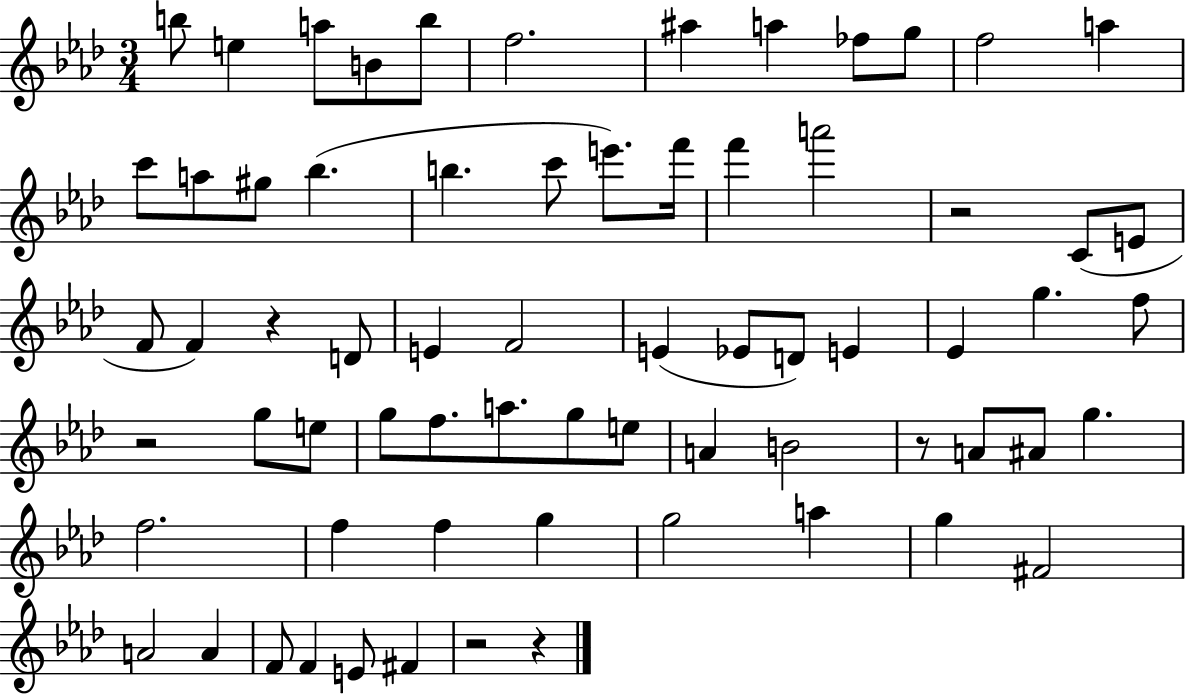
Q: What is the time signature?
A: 3/4